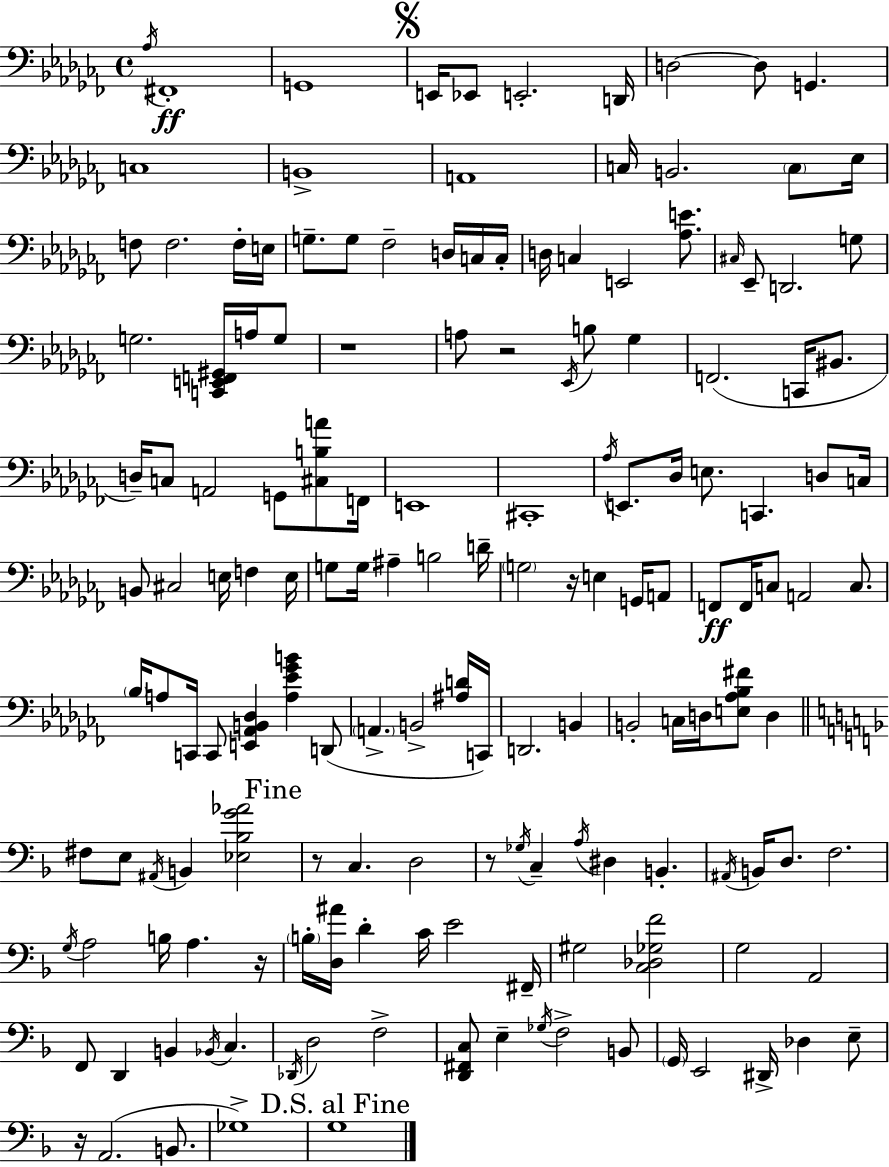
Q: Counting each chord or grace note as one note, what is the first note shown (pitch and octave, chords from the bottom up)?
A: Ab3